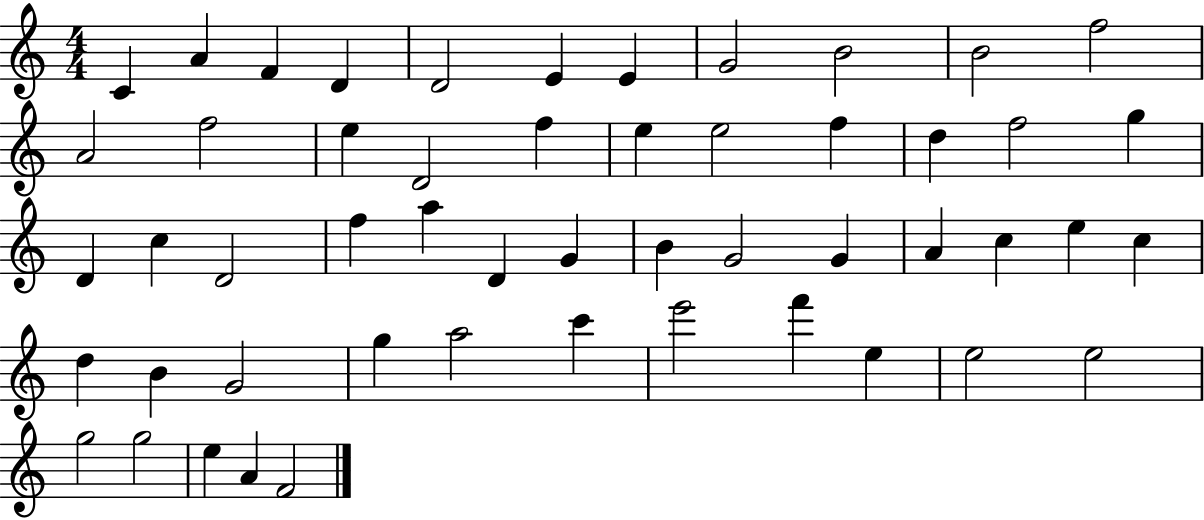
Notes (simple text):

C4/q A4/q F4/q D4/q D4/h E4/q E4/q G4/h B4/h B4/h F5/h A4/h F5/h E5/q D4/h F5/q E5/q E5/h F5/q D5/q F5/h G5/q D4/q C5/q D4/h F5/q A5/q D4/q G4/q B4/q G4/h G4/q A4/q C5/q E5/q C5/q D5/q B4/q G4/h G5/q A5/h C6/q E6/h F6/q E5/q E5/h E5/h G5/h G5/h E5/q A4/q F4/h